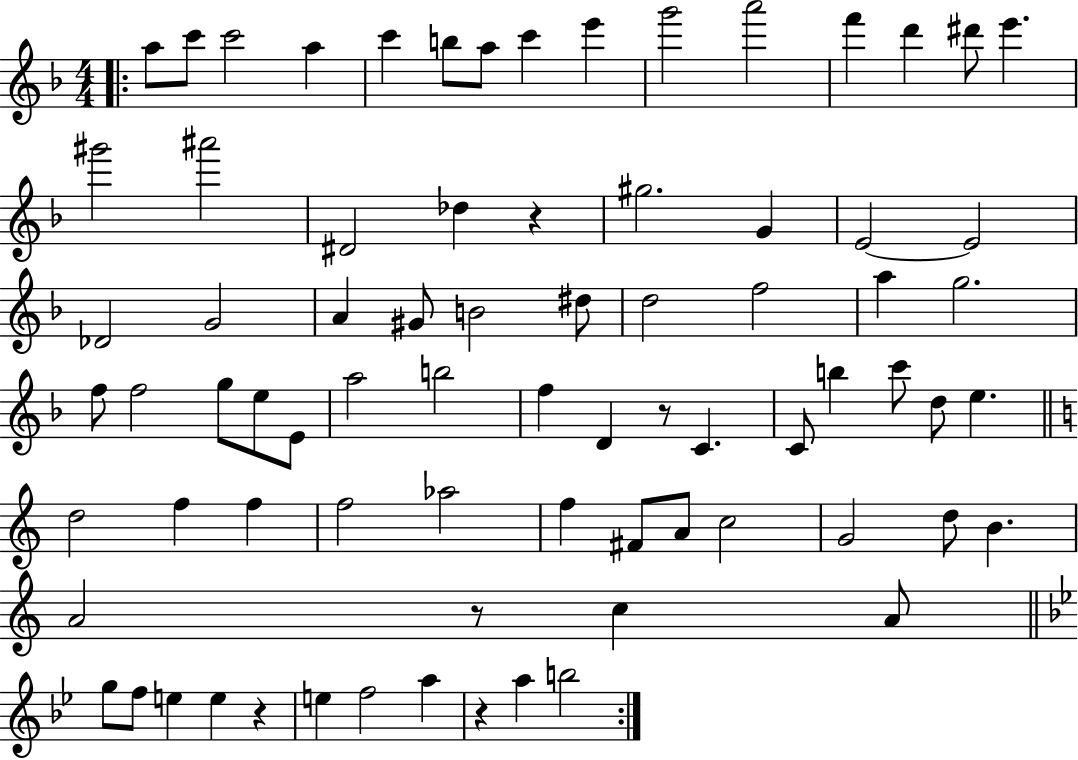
X:1
T:
M:4/4
L:1/8
K:F
|: a c' c'4 a2 | c'2 =b a c'2 e'2 | g'4 a'4 | f'2 d'2 ^d' e'3 |
^g'4 ^a'4 | ^D4 _d2 z2 | ^g6 =G2 | E4- E4 |
_D4 G4 | A2 ^G =B4 ^d | d4 f4 | a2 g6 |
f f4 g e E | a4 =b4 | f2 D2 z C3 | C =b2 c' d e3 ||
K:C
d4 f2 f2 | f4 _a4 | f2 ^F A c4 | G4 d B3 |
A4 z c2 A ||
K:Bb
g f =e2 =e2 z2 | =e2 f4 a2 | z2 a2 =b4 :|